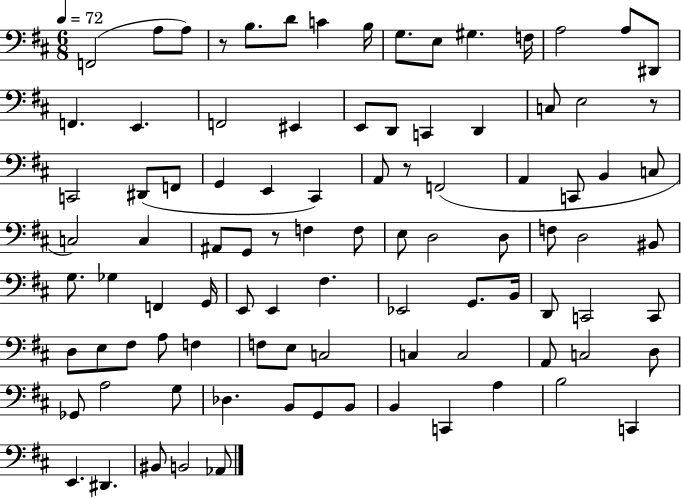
{
  \clef bass
  \numericTimeSignature
  \time 6/8
  \key d \major
  \tempo 4 = 72
  f,2( a8 a8) | r8 b8. d'8 c'4 b16 | g8. e8 gis4. f16 | a2 a8 dis,8 | \break f,4. e,4. | f,2 eis,4 | e,8 d,8 c,4 d,4 | c8 e2 r8 | \break c,2 dis,8( f,8 | g,4 e,4 cis,4) | a,8 r8 f,2( | a,4 c,8 b,4 c8 | \break c2) c4 | ais,8 g,8 r8 f4 f8 | e8 d2 d8 | f8 d2 bis,8 | \break g8. ges4 f,4 g,16 | e,8 e,4 fis4. | ees,2 g,8. b,16 | d,8 c,2 c,8 | \break d8 e8 fis8 a8 f4 | f8 e8 c2 | c4 c2 | a,8 c2 d8 | \break ges,8 a2 g8 | des4. b,8 g,8 b,8 | b,4 c,4 a4 | b2 c,4 | \break e,4. dis,4. | bis,8 b,2 aes,8 | \bar "|."
}